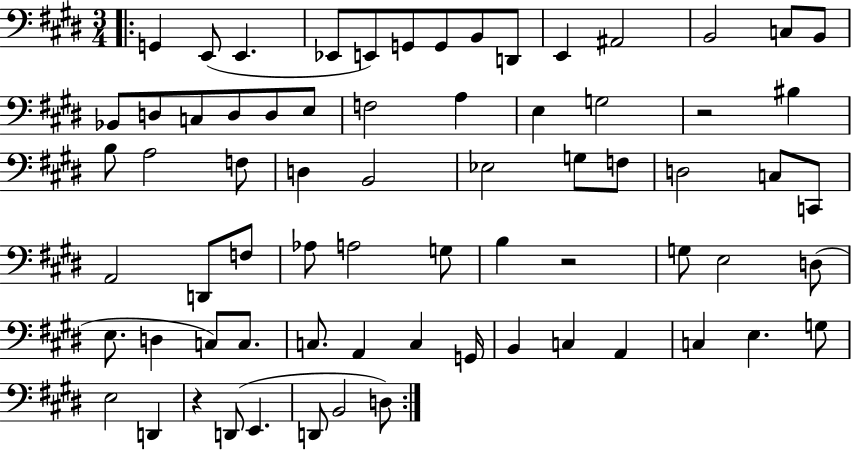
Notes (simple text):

G2/q E2/e E2/q. Eb2/e E2/e G2/e G2/e B2/e D2/e E2/q A#2/h B2/h C3/e B2/e Bb2/e D3/e C3/e D3/e D3/e E3/e F3/h A3/q E3/q G3/h R/h B#3/q B3/e A3/h F3/e D3/q B2/h Eb3/h G3/e F3/e D3/h C3/e C2/e A2/h D2/e F3/e Ab3/e A3/h G3/e B3/q R/h G3/e E3/h D3/e E3/e. D3/q C3/e C3/e. C3/e. A2/q C3/q G2/s B2/q C3/q A2/q C3/q E3/q. G3/e E3/h D2/q R/q D2/e E2/q. D2/e B2/h D3/e